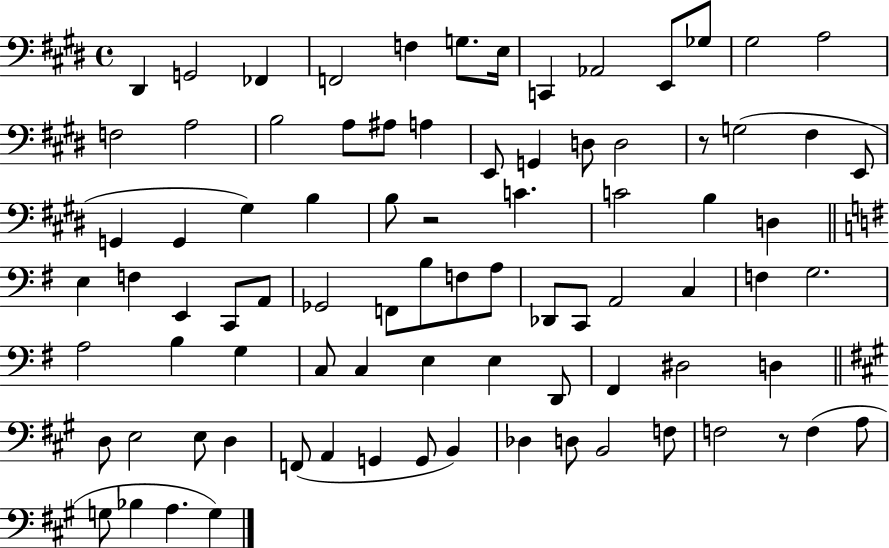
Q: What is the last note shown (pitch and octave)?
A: G3